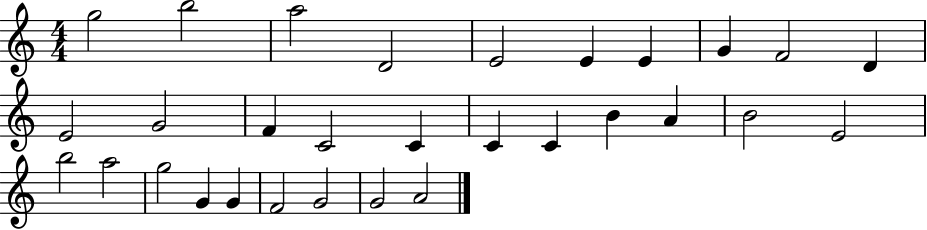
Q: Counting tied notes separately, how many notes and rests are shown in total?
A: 30